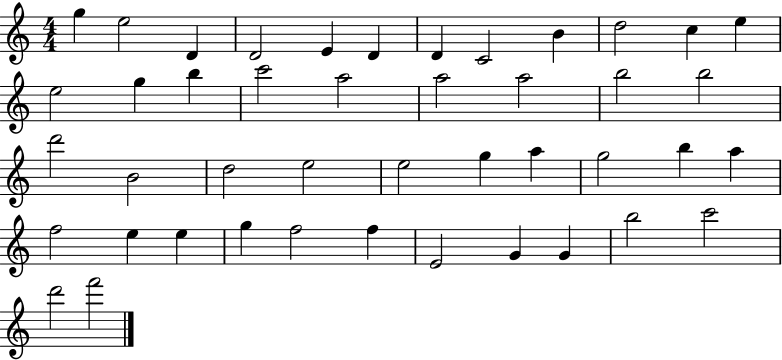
{
  \clef treble
  \numericTimeSignature
  \time 4/4
  \key c \major
  g''4 e''2 d'4 | d'2 e'4 d'4 | d'4 c'2 b'4 | d''2 c''4 e''4 | \break e''2 g''4 b''4 | c'''2 a''2 | a''2 a''2 | b''2 b''2 | \break d'''2 b'2 | d''2 e''2 | e''2 g''4 a''4 | g''2 b''4 a''4 | \break f''2 e''4 e''4 | g''4 f''2 f''4 | e'2 g'4 g'4 | b''2 c'''2 | \break d'''2 f'''2 | \bar "|."
}